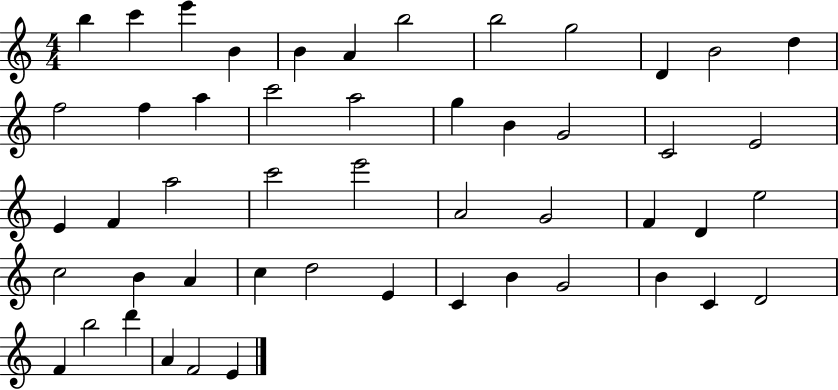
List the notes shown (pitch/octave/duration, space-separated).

B5/q C6/q E6/q B4/q B4/q A4/q B5/h B5/h G5/h D4/q B4/h D5/q F5/h F5/q A5/q C6/h A5/h G5/q B4/q G4/h C4/h E4/h E4/q F4/q A5/h C6/h E6/h A4/h G4/h F4/q D4/q E5/h C5/h B4/q A4/q C5/q D5/h E4/q C4/q B4/q G4/h B4/q C4/q D4/h F4/q B5/h D6/q A4/q F4/h E4/q